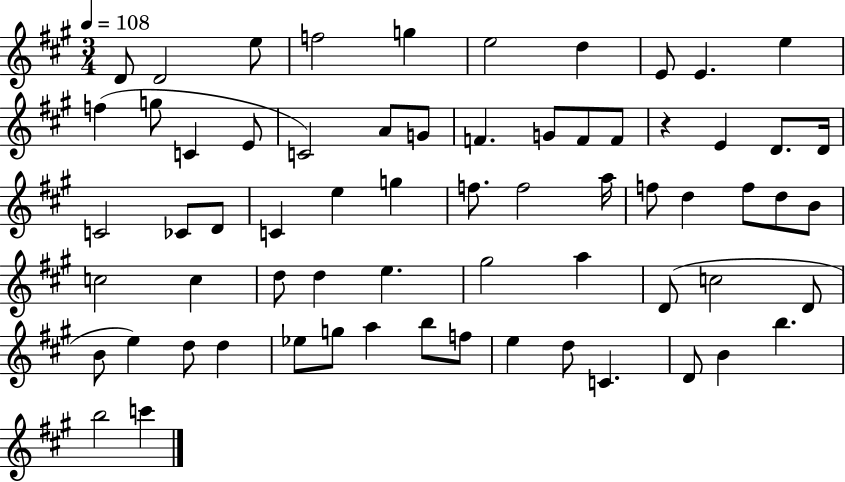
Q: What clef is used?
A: treble